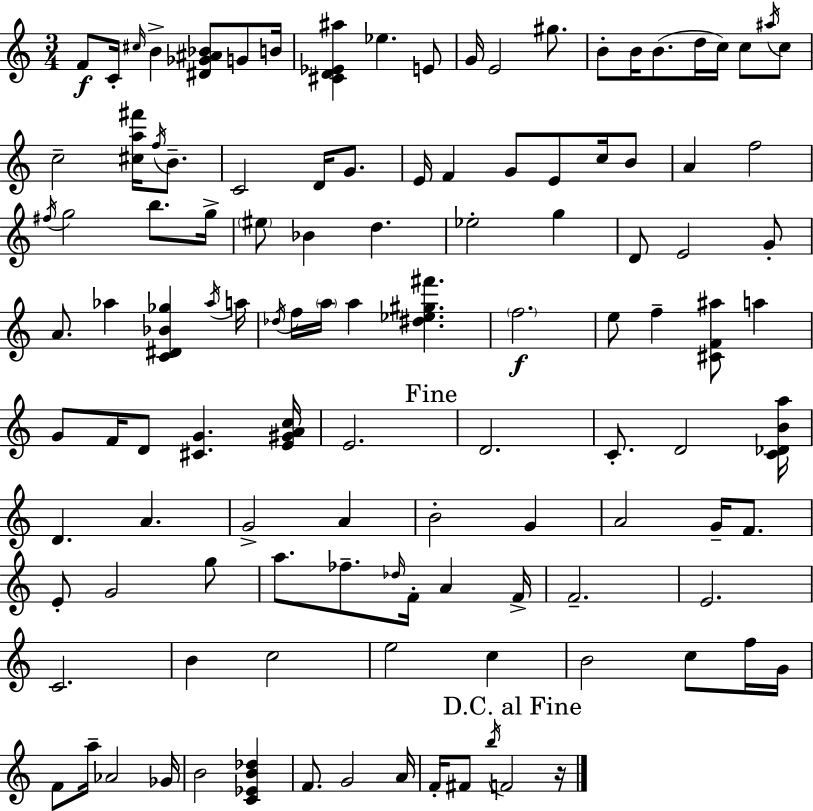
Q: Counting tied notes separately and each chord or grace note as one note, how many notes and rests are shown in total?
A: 116